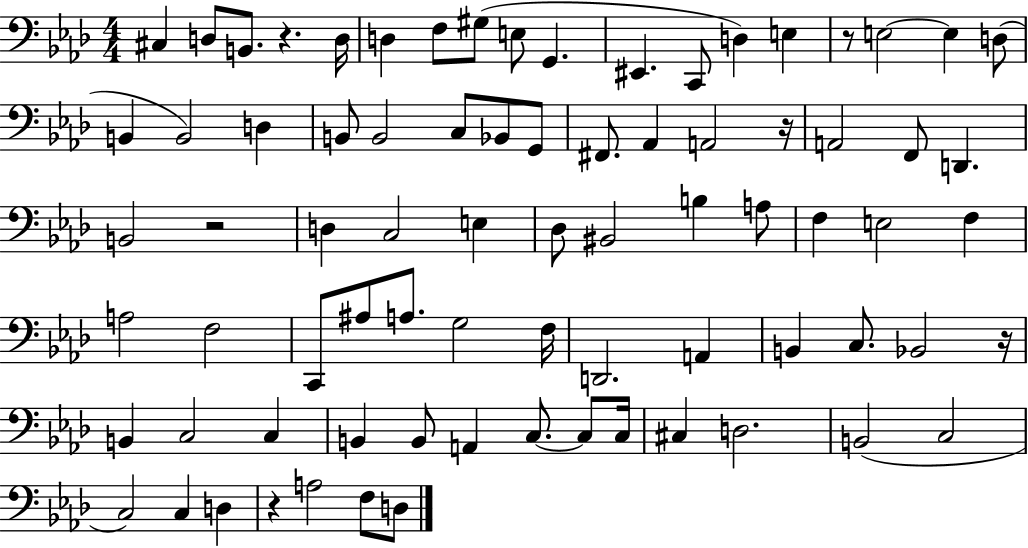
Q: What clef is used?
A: bass